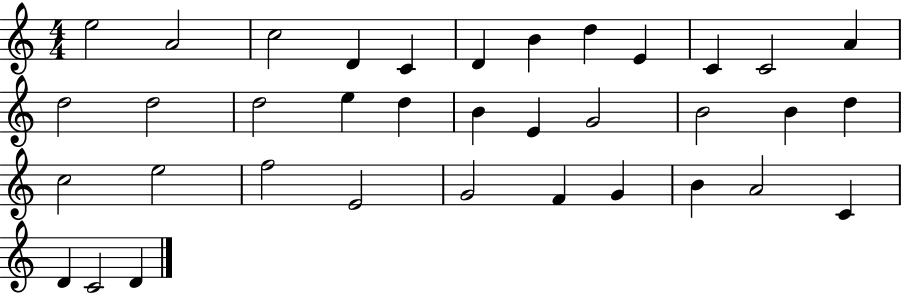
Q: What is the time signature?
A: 4/4